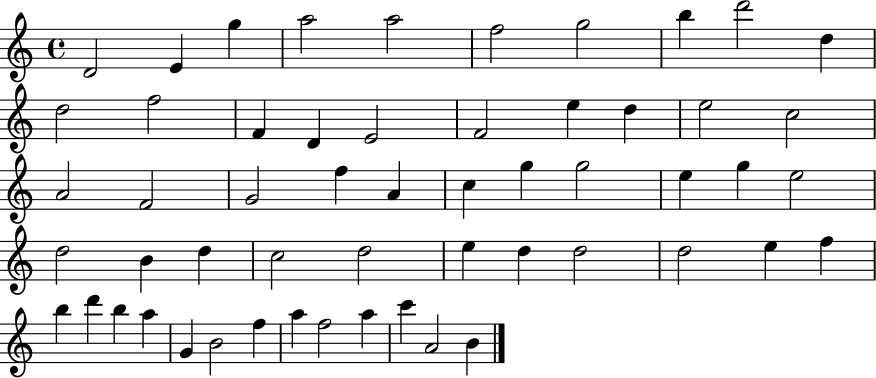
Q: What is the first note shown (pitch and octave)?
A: D4